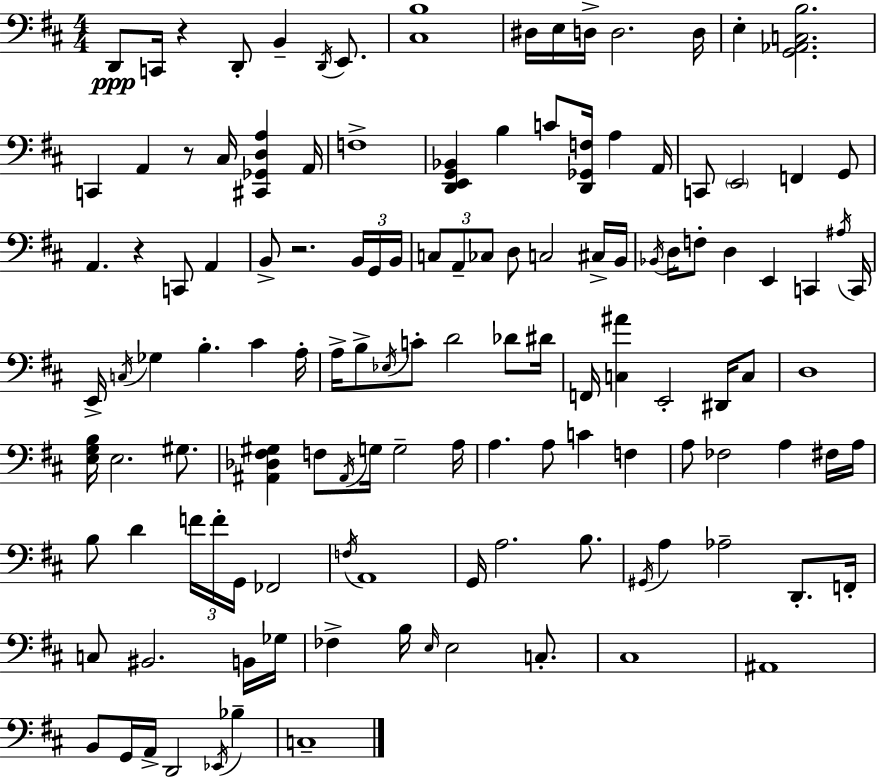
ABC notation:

X:1
T:
M:4/4
L:1/8
K:D clef=bass
!ppp!D,, =C,,/2 z2 .D,, !tenuto!B,,2 {/D,,/2} E,,3/2 | [C,B,]8 | ^D,/2 E,/2 !accent!=D,/2 =D,6 =D,/2 | .E,2 [G,,_A,,=C,B,]6 |
=C,,2 A,,2 z ^C,/2 [^C,,_G,,D,A,]2 A,,/2 | !accent!=F,8 | [D,,E,,G,,_B,,]2 =B,2 =C [D,,_G,,=F,]/2 A,2 A,,/2 | =C,, E,,4 =F,,2 G,, |
A,,3 z2 =C,, A,,2 | !accent!B,, z6 (3B,,/2 G,,/2 B,,/2 | (3=C, !tenuto!A,, _C, D, =C,4 !accent!^C,/2 B,,/2 | {/_B,,/2} D,/2 .=F, D,2 E,,2 =C,,2 {/^A,/2} =C,,/2 |
!accent!E,,/2 {/=C,/2} _G,2 .B,3 ^C2 .A,/2 | !accent!A,/2 !accent!B, {/_E,/2} .=C D4 _D ^D/2 | =F,,/2 [=C,^A]2 .E,,4 ^D,,/2 =C, | D,8 |
[E,G,B,]/2 E,6 ^G,3/2 | [^A,,_D,F,^G,]2 =F, {/^A,,/2} =G,/2 !tenuto!=G,4 =A,/2 | A,3 A, =C2 =F,2 | A, _F,4 A,2 ^F,/2 A,/2 |
B, D2 (3=F/2 .=F/2 G,,/2 _F,,4 | {/=F,/2} A,,8 | G,,/2 A,6 B,3/2 | {/^G,,/2} A,2 !tenuto!_A,4 .D,,3/2 .=F,,/2 |
=C, ^B,,6 =B,,/2 _G,/2 | !accent!_F,2 B,/2 {E,/2} E,4 .=C,3/2 | C,8 | ^A,,8 |
B,, G,,/2 !accent!A,,/2 D,,4 {/_E,,/2} !tenuto!_B,2 | !tenuto!=C,8 |]